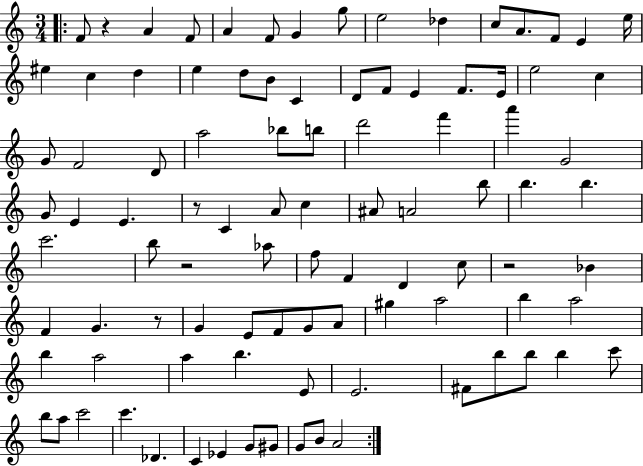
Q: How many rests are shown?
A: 5